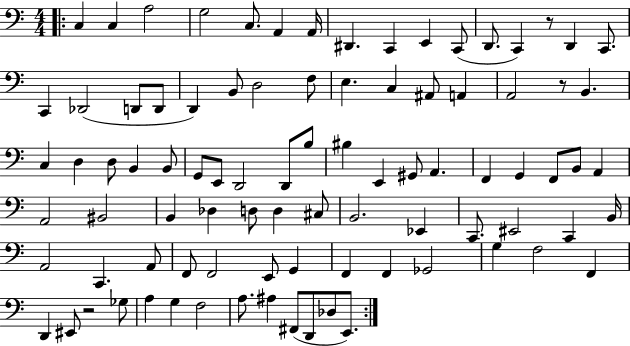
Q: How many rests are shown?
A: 3